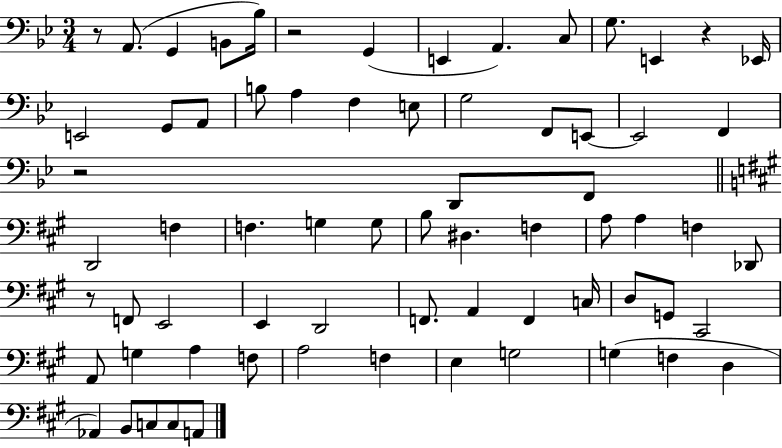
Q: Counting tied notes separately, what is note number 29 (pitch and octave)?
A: G3